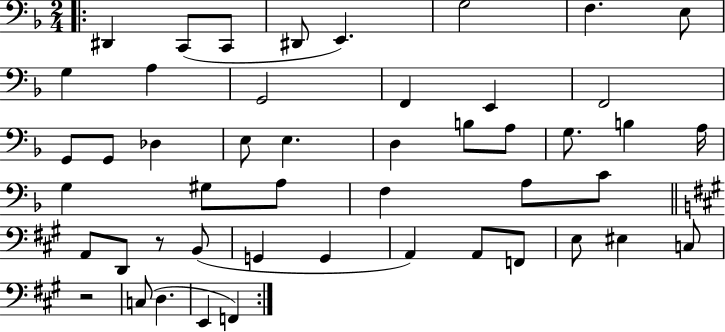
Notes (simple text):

D#2/q C2/e C2/e D#2/e E2/q. G3/h F3/q. E3/e G3/q A3/q G2/h F2/q E2/q F2/h G2/e G2/e Db3/q E3/e E3/q. D3/q B3/e A3/e G3/e. B3/q A3/s G3/q G#3/e A3/e F3/q A3/e C4/e A2/e D2/e R/e B2/e G2/q G2/q A2/q A2/e F2/e E3/e E#3/q C3/e R/h C3/e D3/q. E2/q F2/q